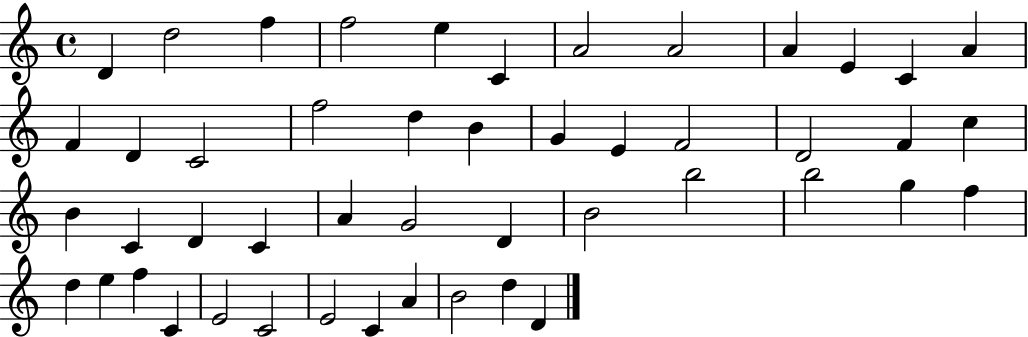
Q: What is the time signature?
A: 4/4